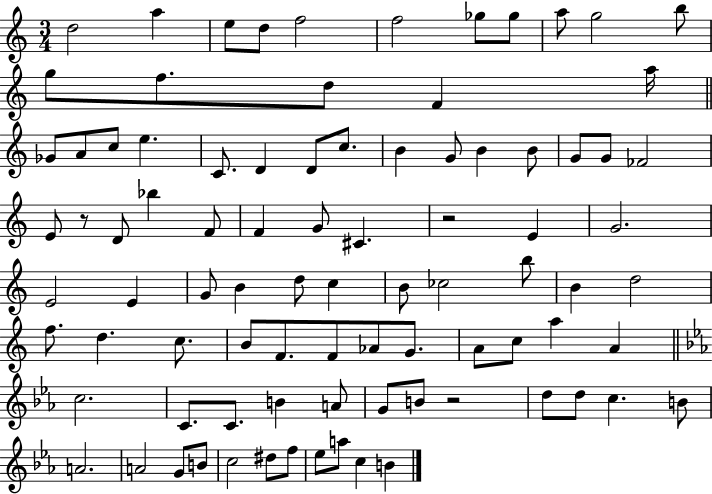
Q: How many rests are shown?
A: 3